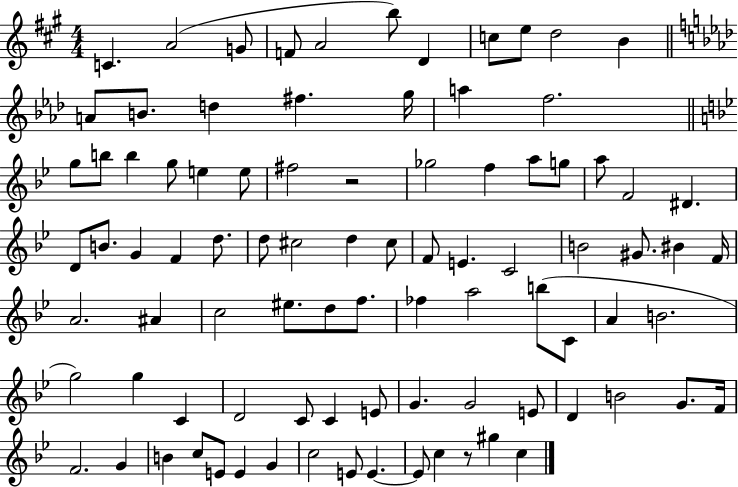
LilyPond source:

{
  \clef treble
  \numericTimeSignature
  \time 4/4
  \key a \major
  c'4. a'2( g'8 | f'8 a'2 b''8) d'4 | c''8 e''8 d''2 b'4 | \bar "||" \break \key f \minor a'8 b'8. d''4 fis''4. g''16 | a''4 f''2. | \bar "||" \break \key g \minor g''8 b''8 b''4 g''8 e''4 e''8 | fis''2 r2 | ges''2 f''4 a''8 g''8 | a''8 f'2 dis'4. | \break d'8 b'8. g'4 f'4 d''8. | d''8 cis''2 d''4 cis''8 | f'8 e'4. c'2 | b'2 gis'8. bis'4 f'16 | \break a'2. ais'4 | c''2 eis''8. d''8 f''8. | fes''4 a''2 b''8( c'8 | a'4 b'2. | \break g''2) g''4 c'4 | d'2 c'8 c'4 e'8 | g'4. g'2 e'8 | d'4 b'2 g'8. f'16 | \break f'2. g'4 | b'4 c''8 e'8 e'4 g'4 | c''2 e'8 e'4.~ | e'8 c''4 r8 gis''4 c''4 | \break \bar "|."
}